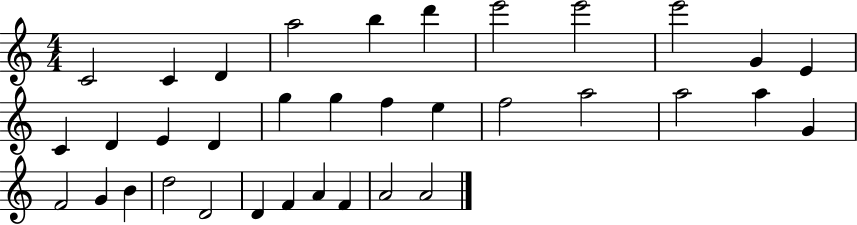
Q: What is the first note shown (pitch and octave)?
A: C4